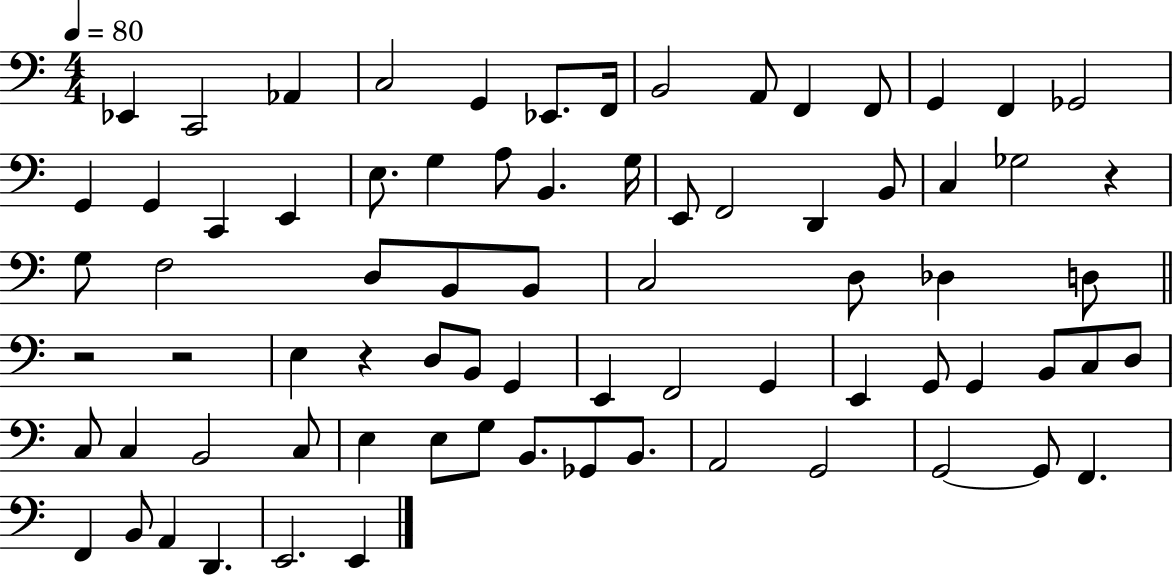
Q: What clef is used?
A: bass